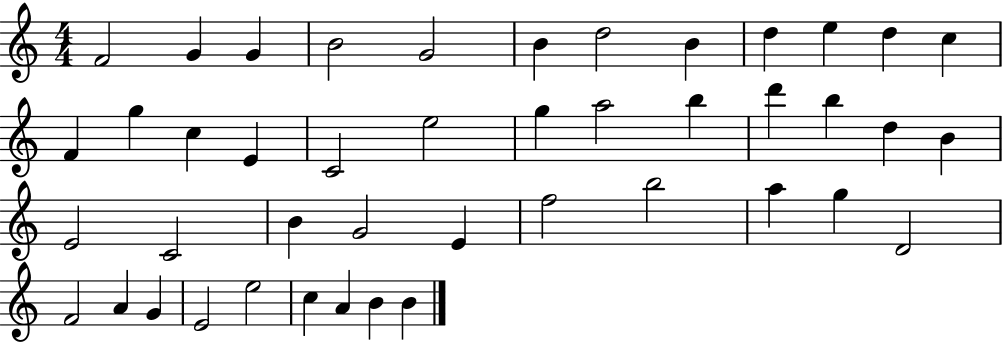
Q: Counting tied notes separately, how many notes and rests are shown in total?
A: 44